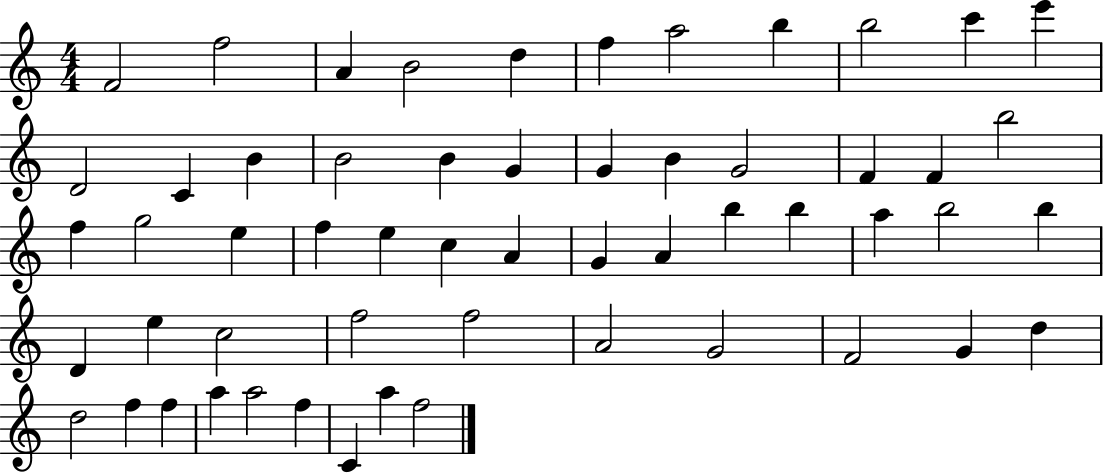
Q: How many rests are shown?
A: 0